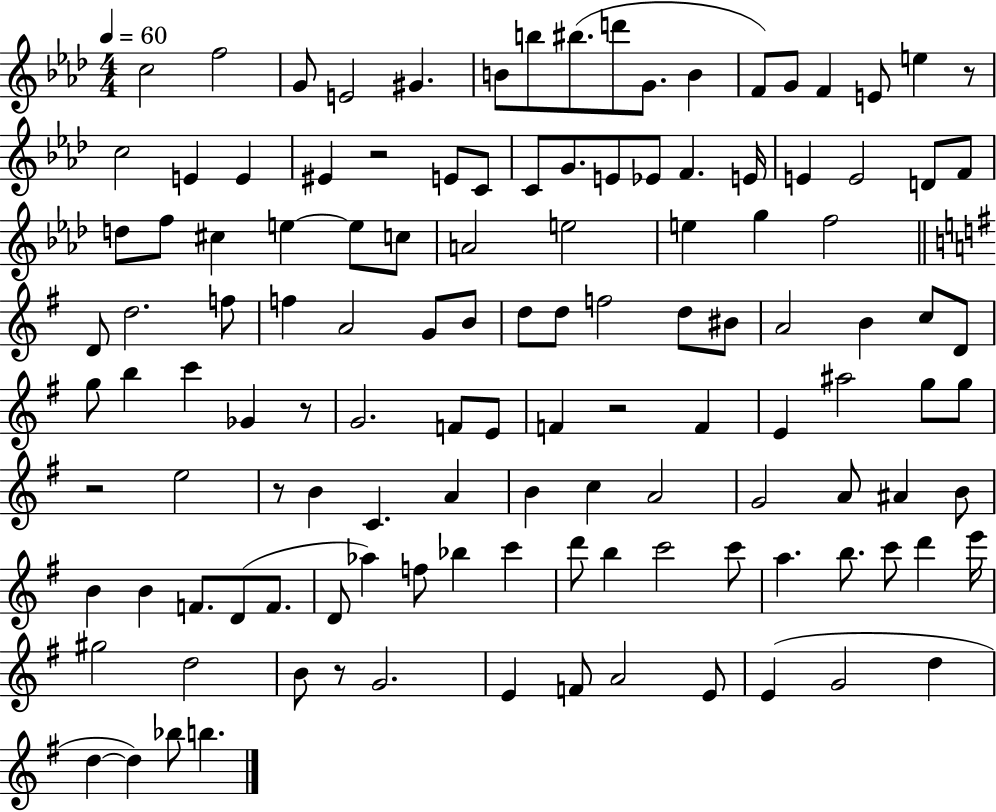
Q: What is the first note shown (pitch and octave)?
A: C5